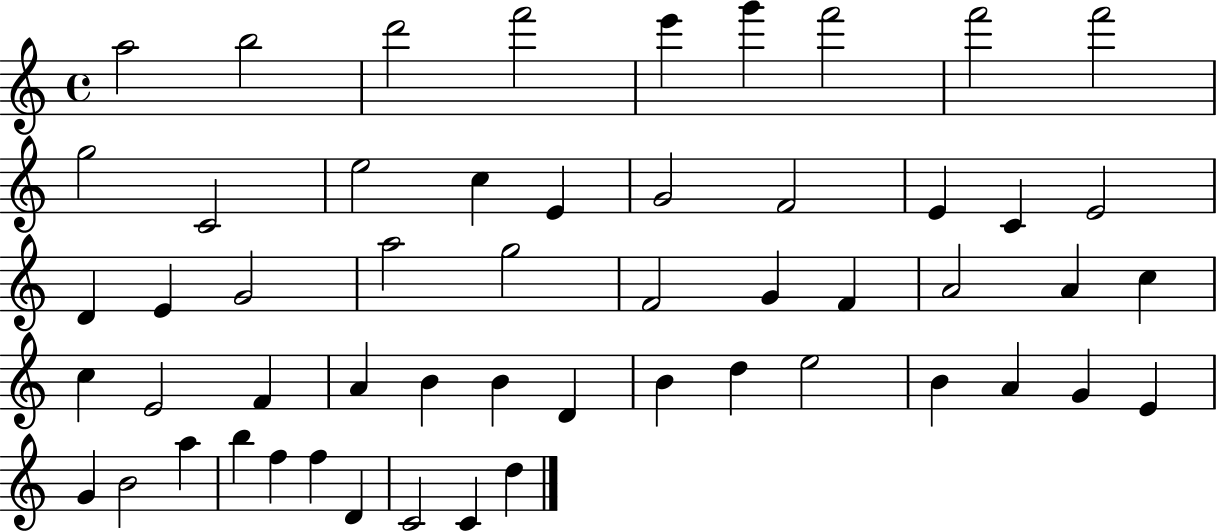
{
  \clef treble
  \time 4/4
  \defaultTimeSignature
  \key c \major
  a''2 b''2 | d'''2 f'''2 | e'''4 g'''4 f'''2 | f'''2 f'''2 | \break g''2 c'2 | e''2 c''4 e'4 | g'2 f'2 | e'4 c'4 e'2 | \break d'4 e'4 g'2 | a''2 g''2 | f'2 g'4 f'4 | a'2 a'4 c''4 | \break c''4 e'2 f'4 | a'4 b'4 b'4 d'4 | b'4 d''4 e''2 | b'4 a'4 g'4 e'4 | \break g'4 b'2 a''4 | b''4 f''4 f''4 d'4 | c'2 c'4 d''4 | \bar "|."
}